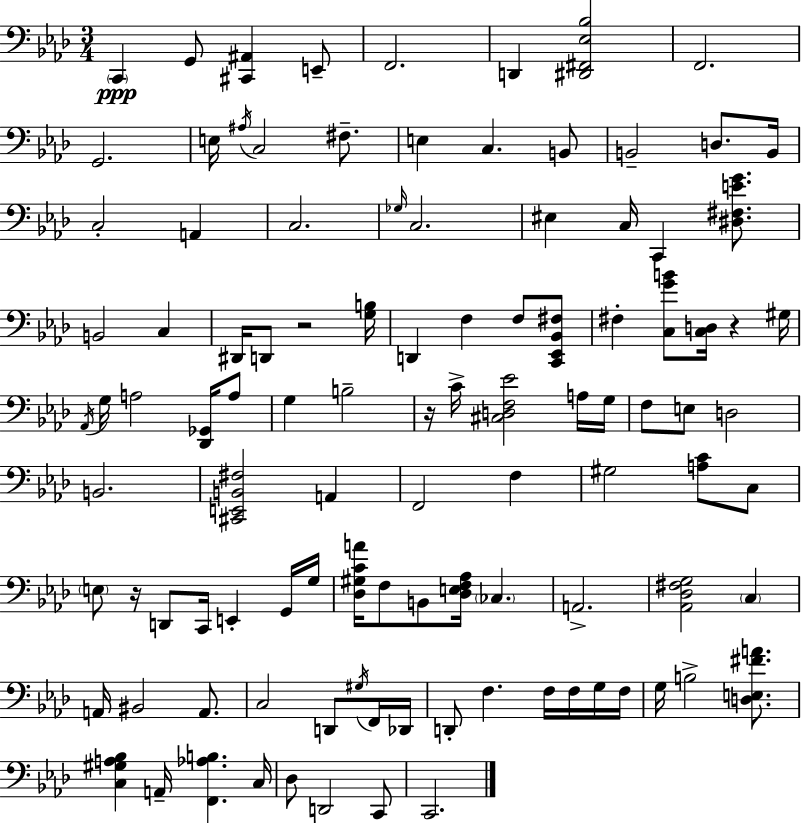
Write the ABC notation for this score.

X:1
T:
M:3/4
L:1/8
K:Ab clef=bass
!ppp!C,,2 G,, [^C,,^A,,]2 !tenuto!=E,, | F,,6 | =D,,2 [^D,,^F,,E,B,]4 | F,,6 |
G,,6 | =E,/2 {/^A,/2} C,4 !tenuto!^F,3/2 | =E,2 C,3 =B,, | !tenuto!=B,,4 =D,3/2 =B,,/2 |
.C,4 =A,,2 | C,6 | {_G,/2} C,6 | ^E,2 C,/2 C,,2 [^D,^F,=EG]3/2 |
=B,,4 C,2 | ^D,,/2 =D,, z4 [G,=B,]/2 | =D,,2 F,2 F, [C,,E,,B,,^F,] | .^F,2 [C,G=B] [C,=D,]/2 z2 ^G,/2 |
{/A,,/2} G,/2 =A,4 [D,,_G,,]/2 =A, | G,2 !tenuto!=B,4 | z/2 !accent!C/2 [^C,=D,F,E]4 =A,/2 G,/2 | F, =E, =D,4 |
=B,,6 | [^C,,=E,,=B,,^F,]4 =A,,2 | F,,4 F,2 | ^G,4 [=A,C] C, |
=E, z/2 =D,, C,,/2 .=E,,2 G,,/2 G,/2 | [D,^G,C=A]/2 F, =B,, [D,=E,F,_A,]/2 _C,3 | !accent!=A,,6 | [A,,D,^F,G,]4 C,2 |
=A,,/2 ^B,,4 =A,,3/2 | C,4 =D,, {/^G,/2} F,,/2 _D,,/2 | .=D,, F,3 F,/2 F,/2 G,/2 F,/2 | G,/2 !accent!=B,4 [=D,=E,^F=A]3/2 |
[C,^G,=A,B,]2 !tenuto!=A,,/2 [F,,_A,=B,]3 C,/2 | D, =D,,4 C,, | C,,6 |]